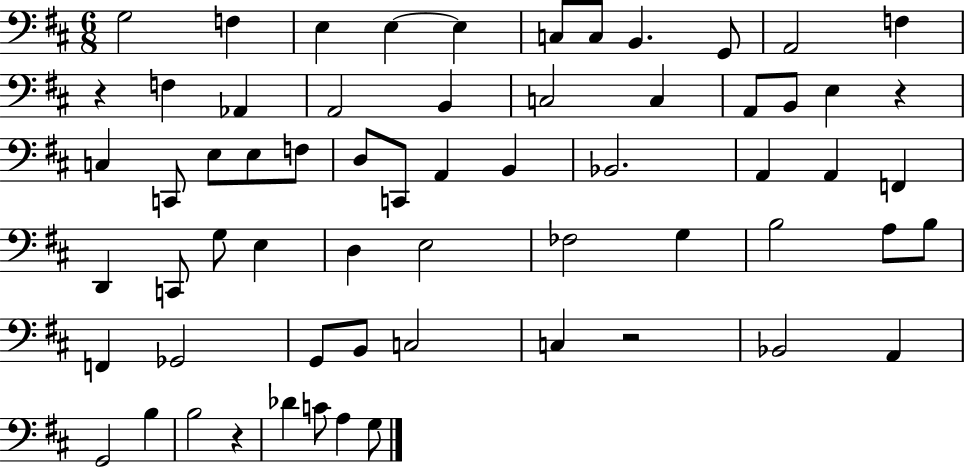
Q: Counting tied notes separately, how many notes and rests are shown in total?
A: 63